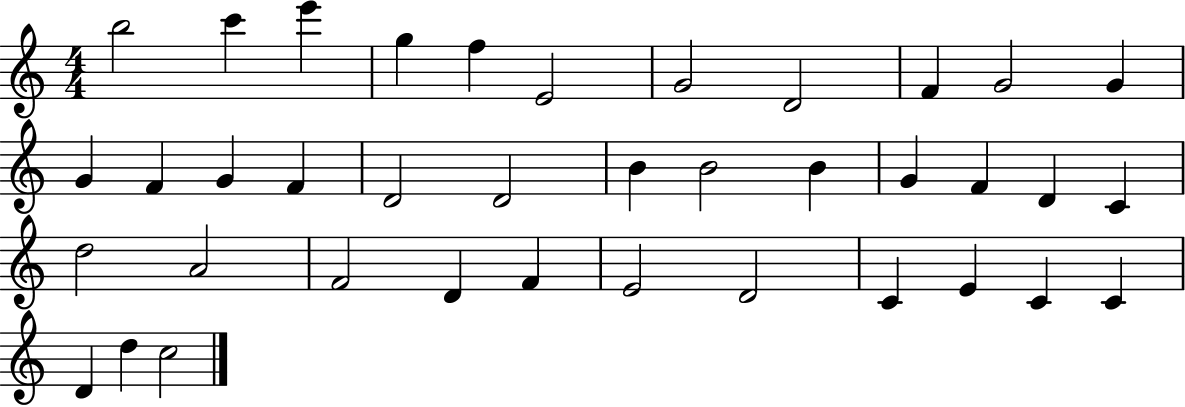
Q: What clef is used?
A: treble